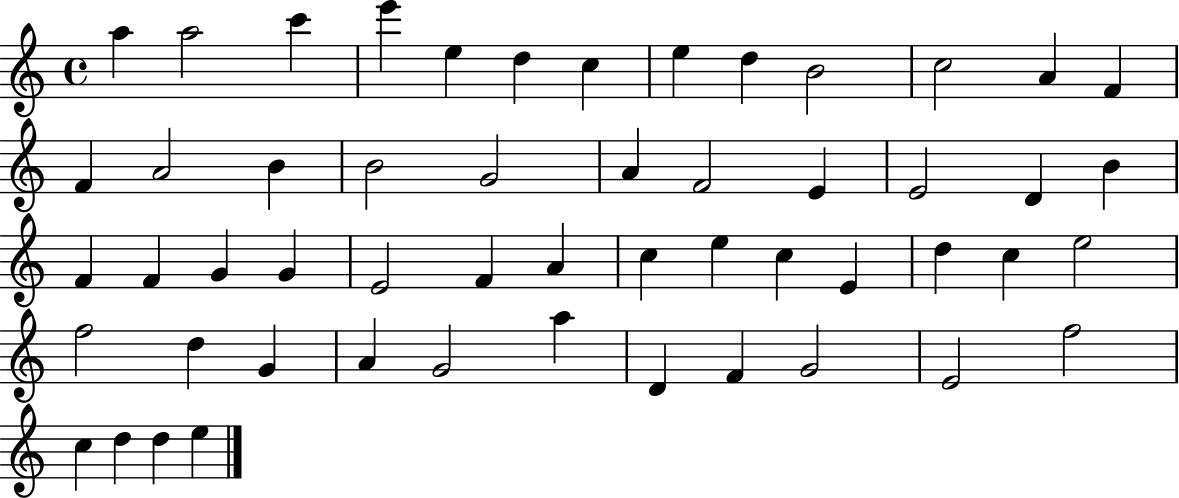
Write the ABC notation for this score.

X:1
T:
M:C
L:1/8
K:C
a2 a4 c'2 | e'2 e2 d2 c2 | e2 d2 B4 | c4 A2 F2 |
F2 A4 B2 | B4 G4 | A2 F4 E2 | E4 D2 B2 |
F2 F2 G2 G2 | E4 F2 A2 | c2 e2 c2 E2 | d2 c2 e4 |
f4 d2 G2 | A2 G4 a2 | D2 F2 G4 | E4 f4 |
c2 d2 d2 e2 |]